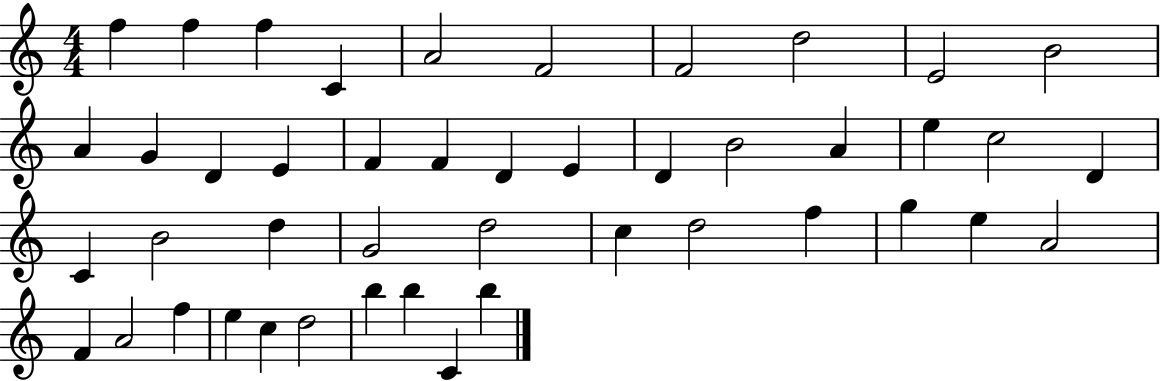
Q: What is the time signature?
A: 4/4